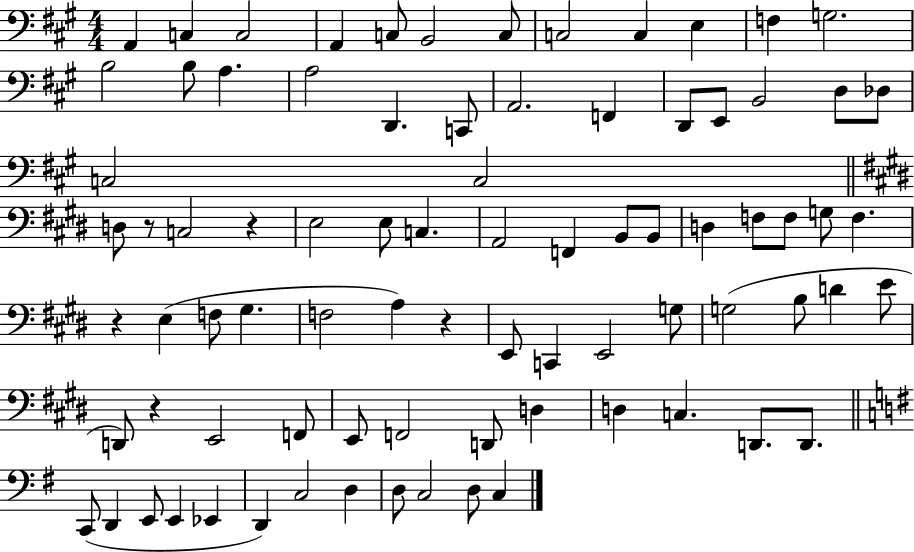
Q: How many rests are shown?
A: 5